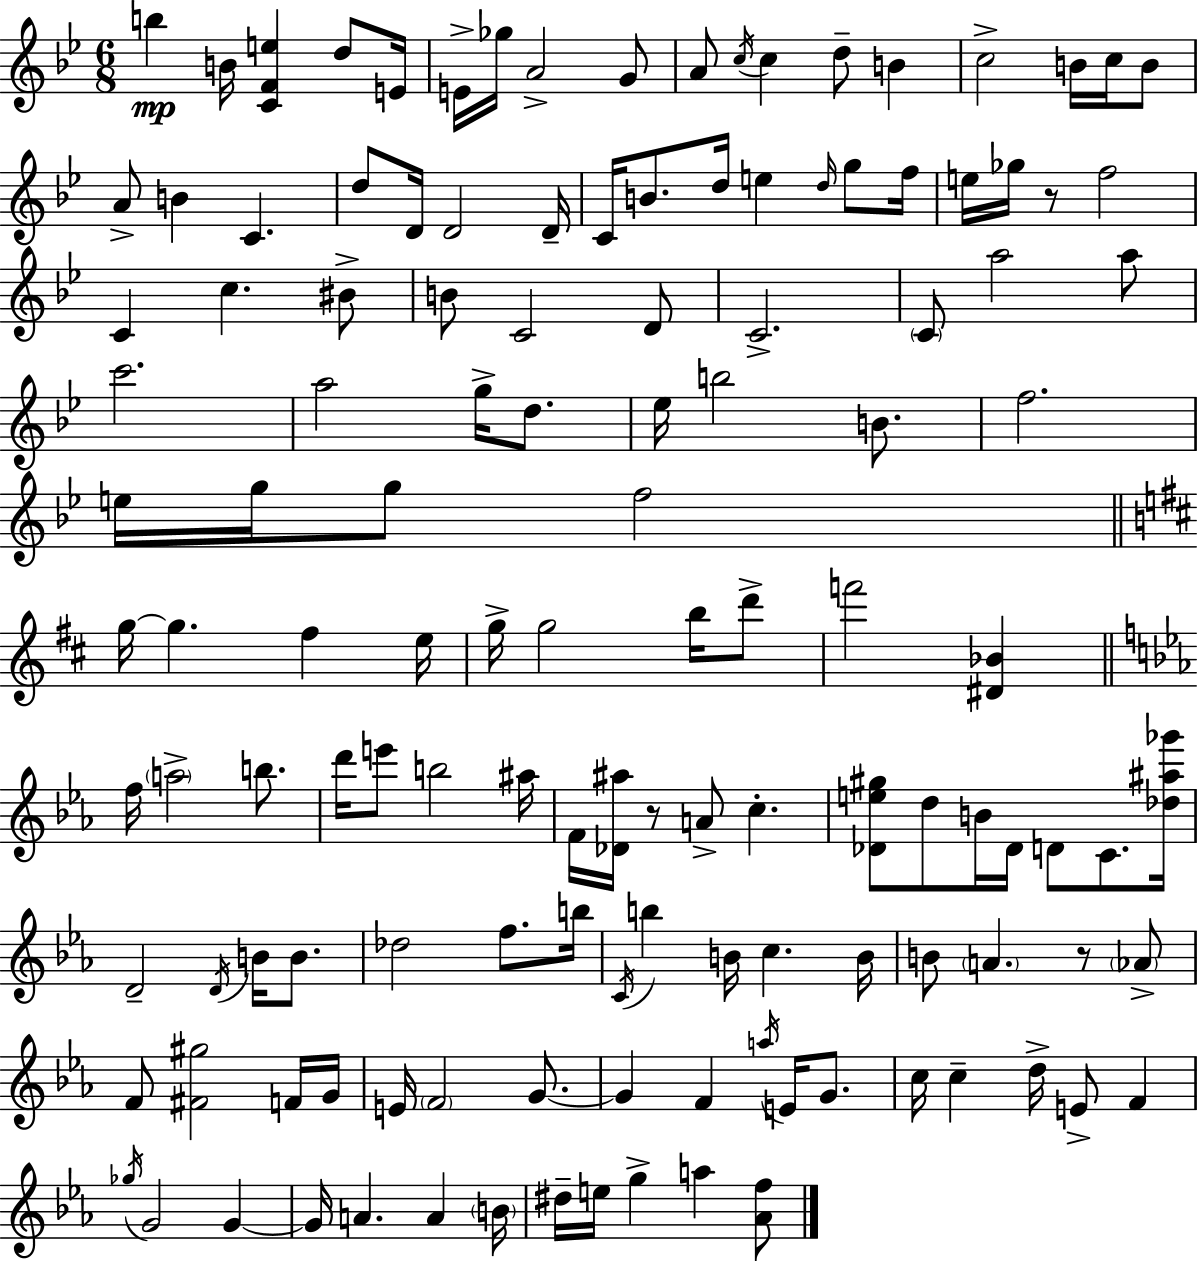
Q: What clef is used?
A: treble